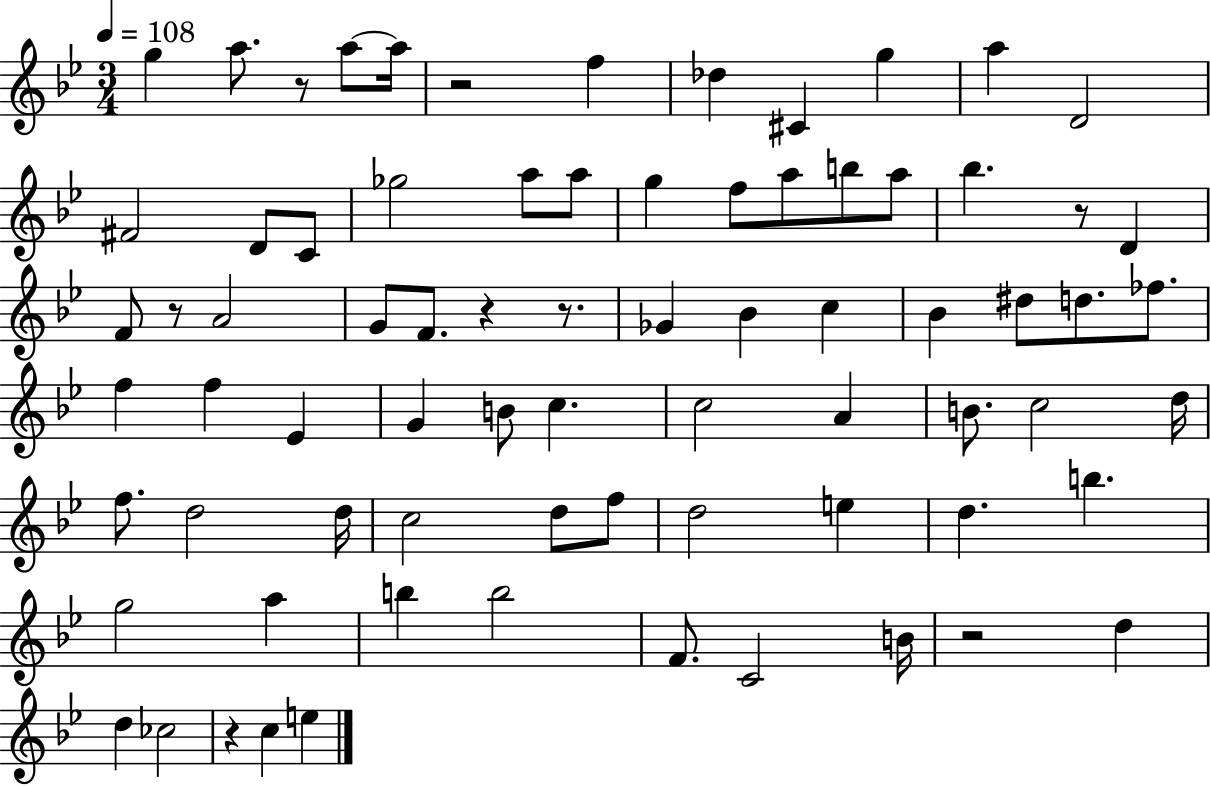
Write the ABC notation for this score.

X:1
T:
M:3/4
L:1/8
Q:1/4=108
K:Bb
g2 a3/2 z a- a/2 | z4 f2 | _d2 ^C2 g2 | a2 D4 |
^F4 D C | _g4 a a | g2 f a =b a | b3 z D2 |
F z A4 | G F3/2 z2 z3/2 | _G2 B2 c2 | B2 ^d =d3/2 _f3/2 |
f2 f2 E2 | G2 =B c3 | c4 A2 | =B3/2 c4 d/2 |
f3/2 d4 d/2 | c4 d f | d4 =e2 | d3 =b3 |
g4 a2 | =b2 =b4 | F3/2 C4 =B/2 | z4 d2 |
d2 _c4 | z2 c2 =e2 |]